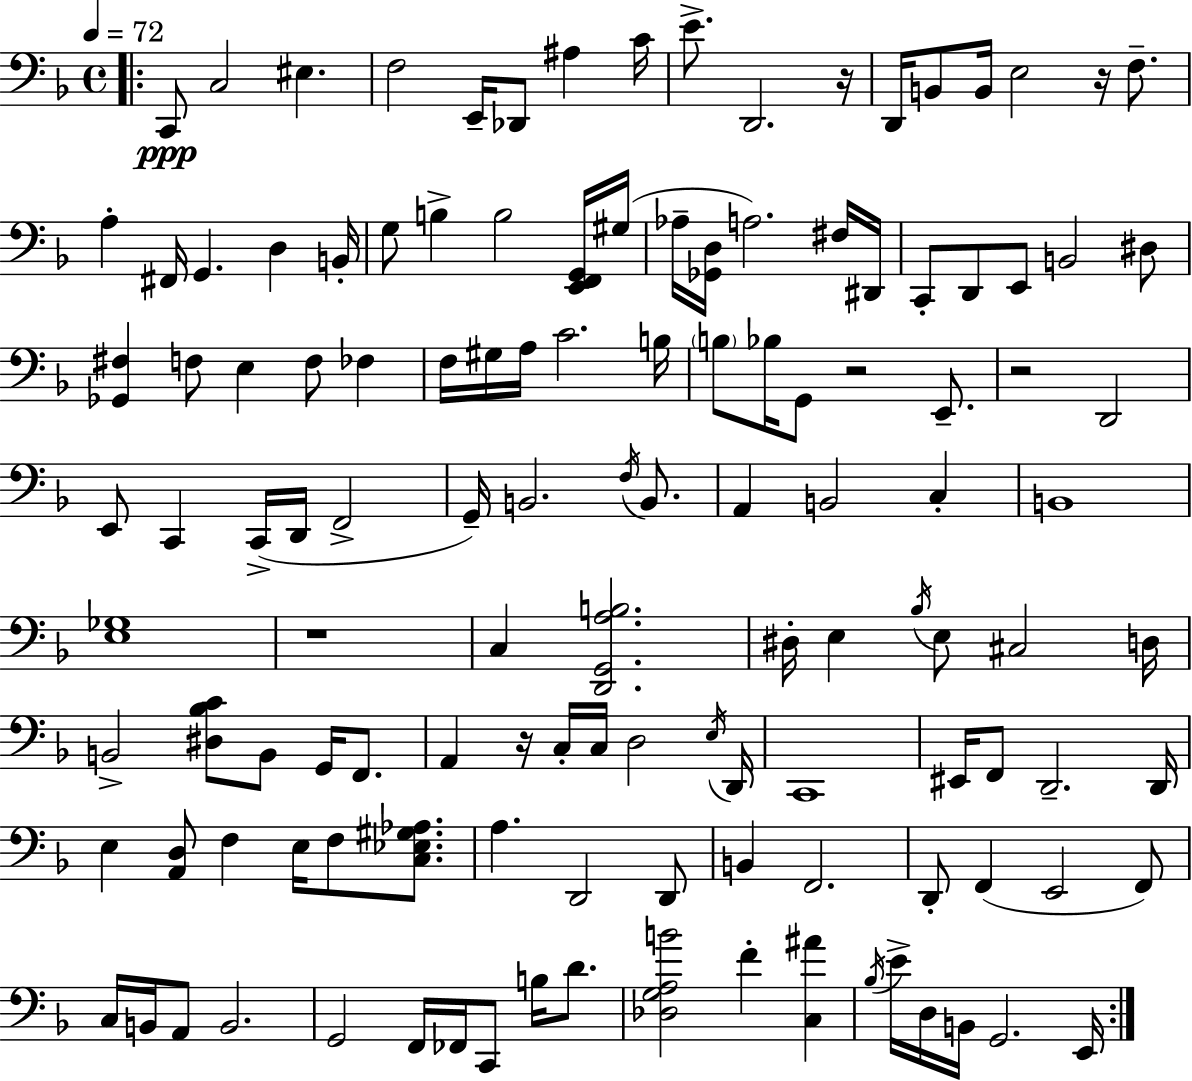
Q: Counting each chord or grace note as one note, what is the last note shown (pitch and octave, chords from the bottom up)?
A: E2